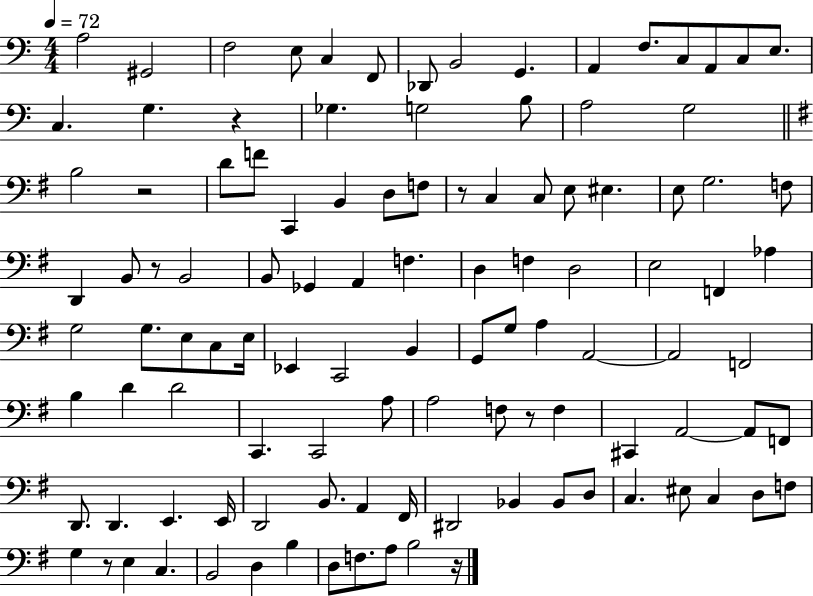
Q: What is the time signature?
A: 4/4